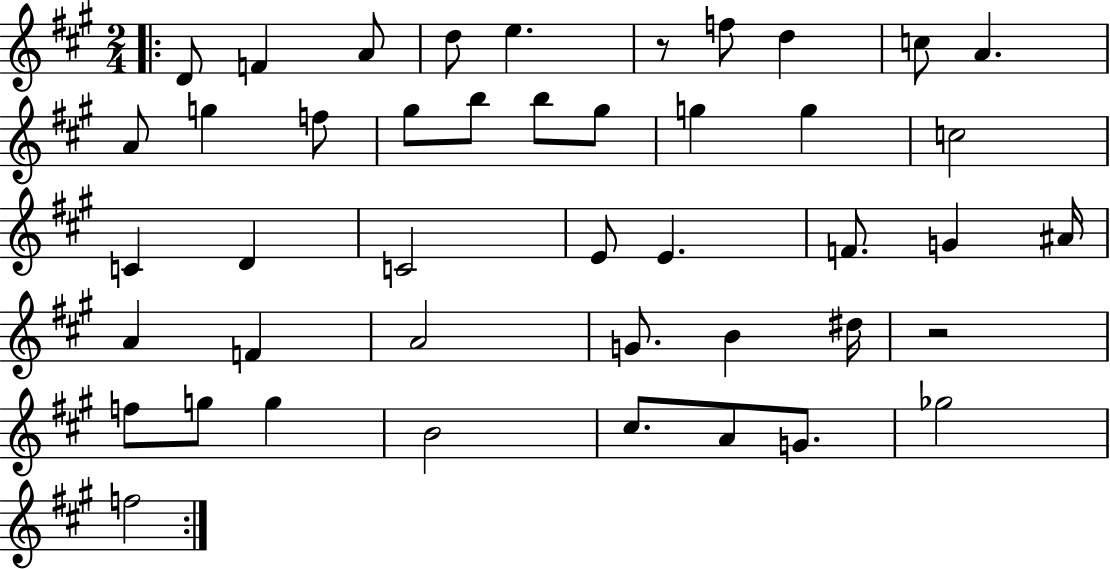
X:1
T:
M:2/4
L:1/8
K:A
|: D =F2 A | d e3 | z =f d2 | =c A3 |
A =g2 =f | g b b g | =g2 =g2 | =c4 |
=C2 D2 | =C4 | E E3 | =F3/2 =G2 ^A/2 |
A2 =F2 | A4 | =G3/2 B2 ^d/2 | z4 |
=f =g =g2 | B4 | c3/2 A =G3/2 | _g4 |
=f4 :|